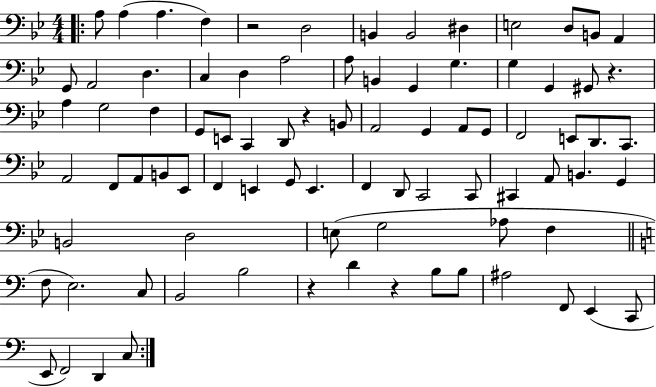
A3/e A3/q A3/q. F3/q R/h D3/h B2/q B2/h D#3/q E3/h D3/e B2/e A2/q G2/e A2/h D3/q. C3/q D3/q A3/h A3/e B2/q G2/q G3/q. G3/q G2/q G#2/e R/q. A3/q G3/h F3/q G2/e E2/e C2/q D2/e R/q B2/e A2/h G2/q A2/e G2/e F2/h E2/e D2/e. C2/e. A2/h F2/e A2/e B2/e Eb2/e F2/q E2/q G2/e E2/q. F2/q D2/e C2/h C2/e C#2/q A2/e B2/q. G2/q B2/h D3/h E3/e G3/h Ab3/e F3/q F3/e E3/h. C3/e B2/h B3/h R/q D4/q R/q B3/e B3/e A#3/h F2/e E2/q C2/e E2/e F2/h D2/q C3/e